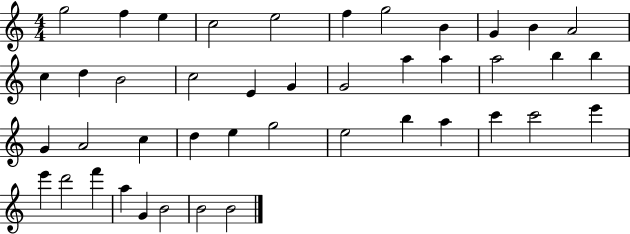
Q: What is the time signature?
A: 4/4